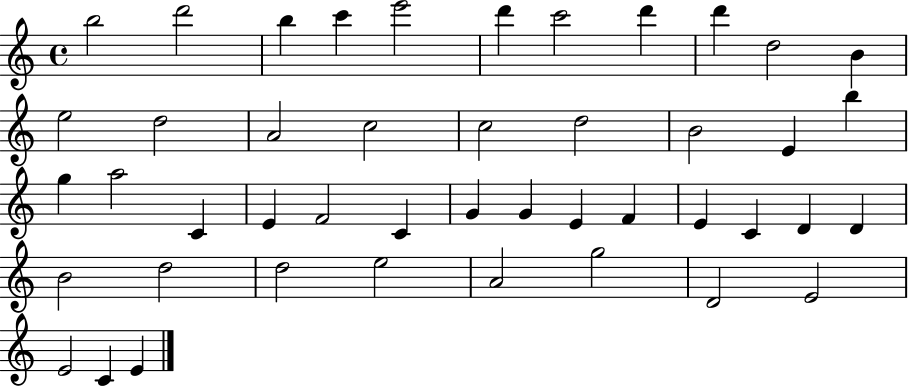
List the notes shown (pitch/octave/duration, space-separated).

B5/h D6/h B5/q C6/q E6/h D6/q C6/h D6/q D6/q D5/h B4/q E5/h D5/h A4/h C5/h C5/h D5/h B4/h E4/q B5/q G5/q A5/h C4/q E4/q F4/h C4/q G4/q G4/q E4/q F4/q E4/q C4/q D4/q D4/q B4/h D5/h D5/h E5/h A4/h G5/h D4/h E4/h E4/h C4/q E4/q